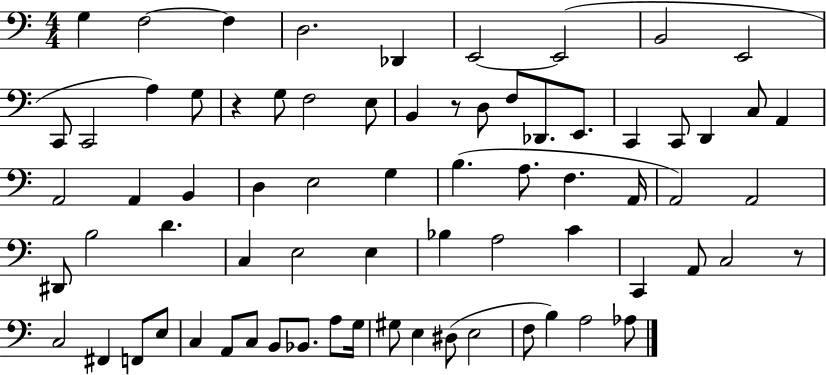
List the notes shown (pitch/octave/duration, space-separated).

G3/q F3/h F3/q D3/h. Db2/q E2/h E2/h B2/h E2/h C2/e C2/h A3/q G3/e R/q G3/e F3/h E3/e B2/q R/e D3/e F3/e Db2/e. E2/e. C2/q C2/e D2/q C3/e A2/q A2/h A2/q B2/q D3/q E3/h G3/q B3/q. A3/e. F3/q. A2/s A2/h A2/h D#2/e B3/h D4/q. C3/q E3/h E3/q Bb3/q A3/h C4/q C2/q A2/e C3/h R/e C3/h F#2/q F2/e E3/e C3/q A2/e C3/e B2/e Bb2/e. A3/e G3/s G#3/e E3/q D#3/e E3/h F3/e B3/q A3/h Ab3/e